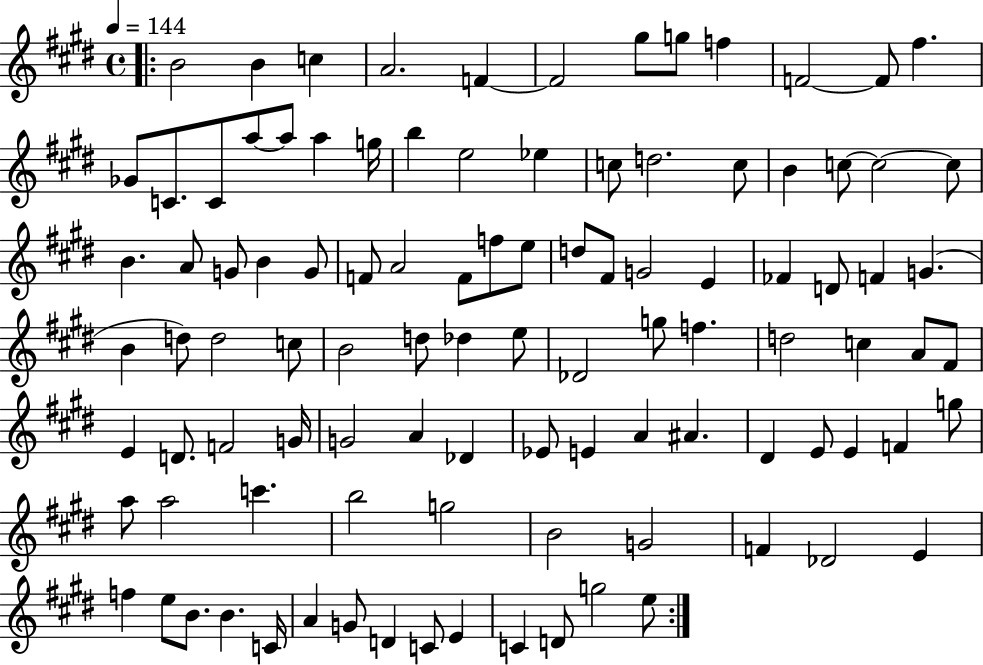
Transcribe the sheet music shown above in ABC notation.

X:1
T:
M:C
L:1/8
Q:1/4=144
K:E
|: B4 B2 =c2 | A6 =F2- | =F4 g =g =f2 | =F4- =F ^f3 |
_G =C3/2 =C a- a a2 =g/2 | b2 e4 _e2 | =c =d6 =c | B2 =c- =c4- =c |
B3 A =G B2 =G | =F A4 =F =f e | =d F =G4 E2 | _F2 =D =F2 (=G3 |
B2 =d) =d4 =c | B4 =d _d2 e | _D4 =g =f3 | =d4 =c2 A F |
E2 =D3/2 =F4 =G/2 | =G4 A2 _D2 | _E =E2 A2 ^A3 | D2 E E2 =F2 =g |
a a4 =c'3 | b4 =g4 | B4 =G4 | =F2 _D4 E2 |
=f2 e B3/2 B3 =C/2 | A2 =G =D2 =C E2 | =C2 =D =g4 e :|